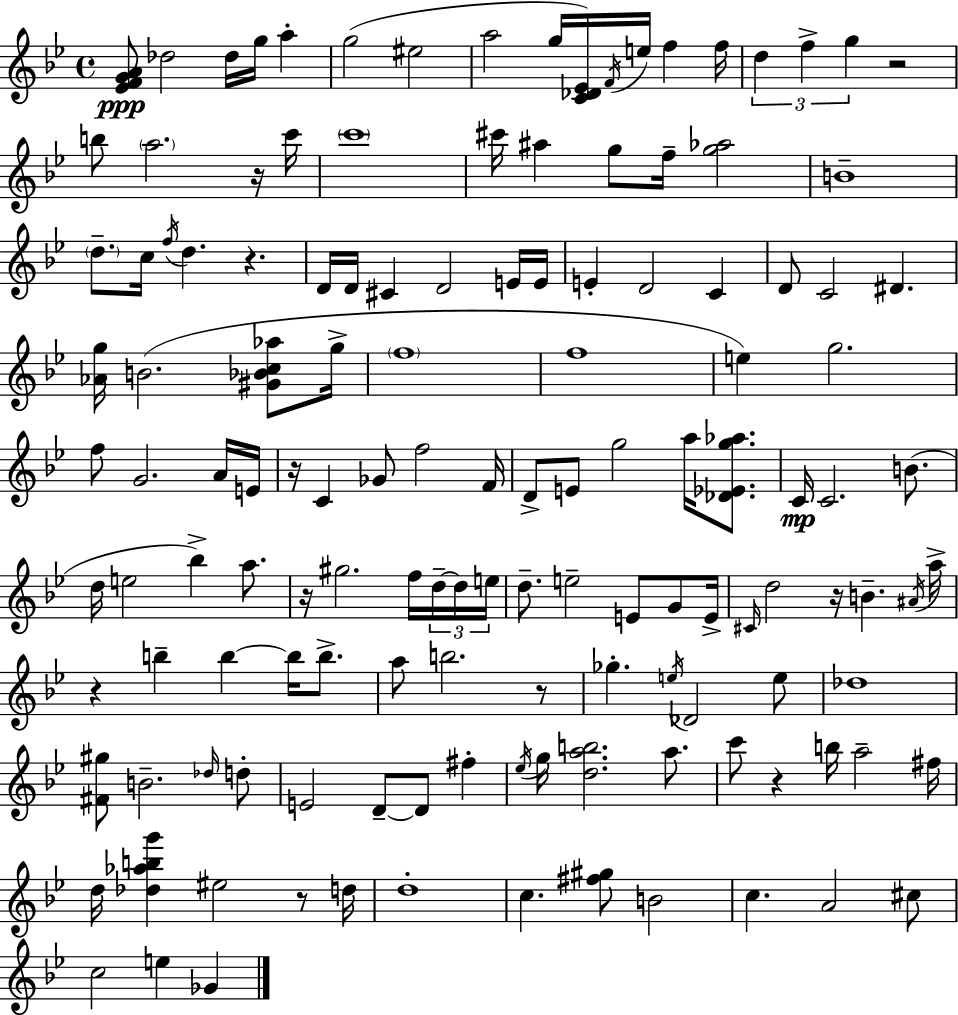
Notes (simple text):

[Eb4,F4,G4,A4]/e Db5/h Db5/s G5/s A5/q G5/h E#5/h A5/h G5/s [C4,Db4,Eb4]/s {F4/s} E5/s F5/q F5/s 3(D5/q F5/q G5/q) R/h B5/e A5/h. R/s C6/s C6/w C#6/s A#5/q G5/e F5/s [G5,Ab5]/h B4/w D5/e. C5/s {F5/s} D5/q. R/q. D4/s D4/s C#4/q D4/h E4/s E4/s E4/q D4/h C4/q D4/e C4/h D#4/q. [Ab4,G5]/s B4/h. [G#4,Bb4,C5,Ab5]/e G5/s F5/w F5/w E5/q G5/h. F5/e G4/h. A4/s E4/s R/s C4/q Gb4/e F5/h F4/s D4/e E4/e G5/h A5/s [Db4,Eb4,G5,Ab5]/e. C4/s C4/h. B4/e. D5/s E5/h Bb5/q A5/e. R/s G#5/h. F5/s 3(D5/s D5/s E5/s) D5/e. E5/h E4/e G4/e E4/s {C#4/s} D5/h R/s B4/q. {A#4/s} A5/s R/q B5/q B5/q B5/s B5/e. A5/e B5/h. R/e Gb5/q. {E5/s} Db4/h E5/e Db5/w [F#4,G#5]/e B4/h. {Db5/s} D5/e E4/h D4/e D4/e F#5/q {Eb5/s} G5/s [D5,A5,B5]/h. A5/e. C6/e R/q B5/s A5/h F#5/s D5/s [Db5,Ab5,B5,G6]/q E#5/h R/e D5/s D5/w C5/q. [F#5,G#5]/e B4/h C5/q. A4/h C#5/e C5/h E5/q Gb4/q